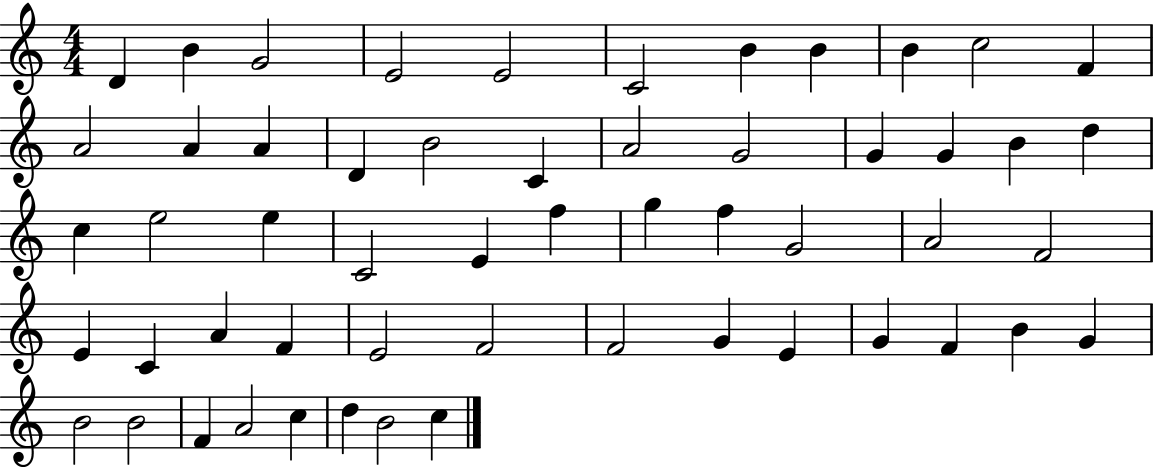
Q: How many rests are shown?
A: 0